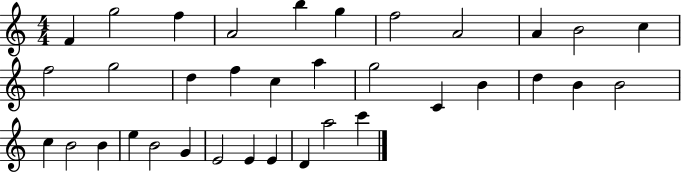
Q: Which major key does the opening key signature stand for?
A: C major